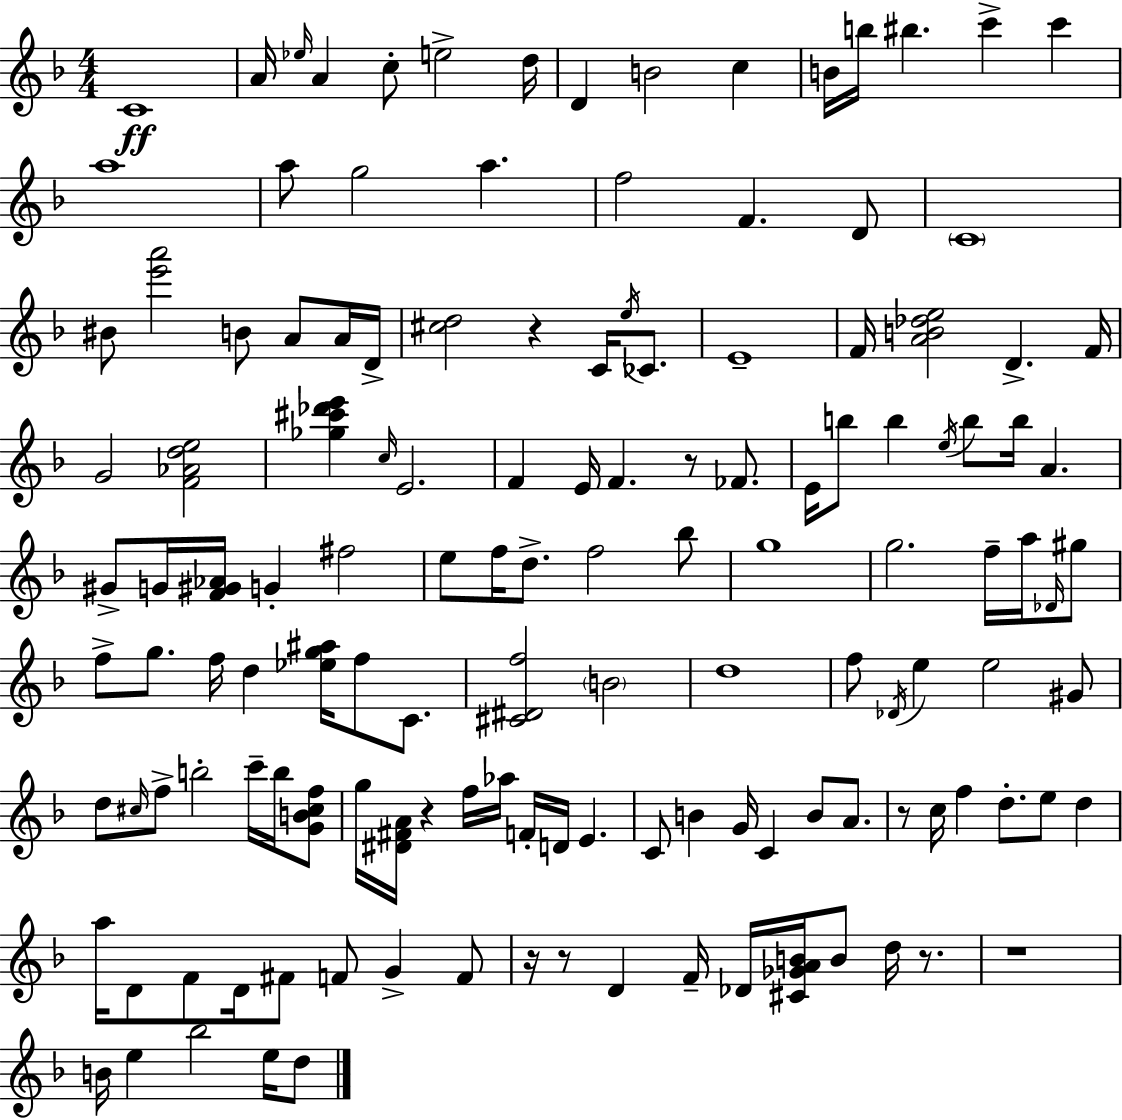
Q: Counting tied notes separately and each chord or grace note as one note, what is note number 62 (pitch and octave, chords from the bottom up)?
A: D5